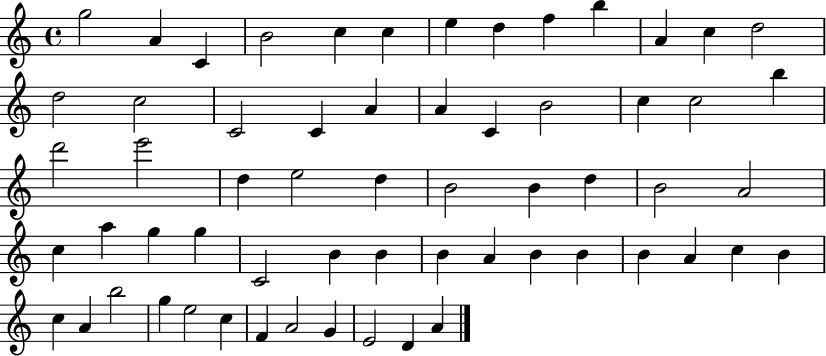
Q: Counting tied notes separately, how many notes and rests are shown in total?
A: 61